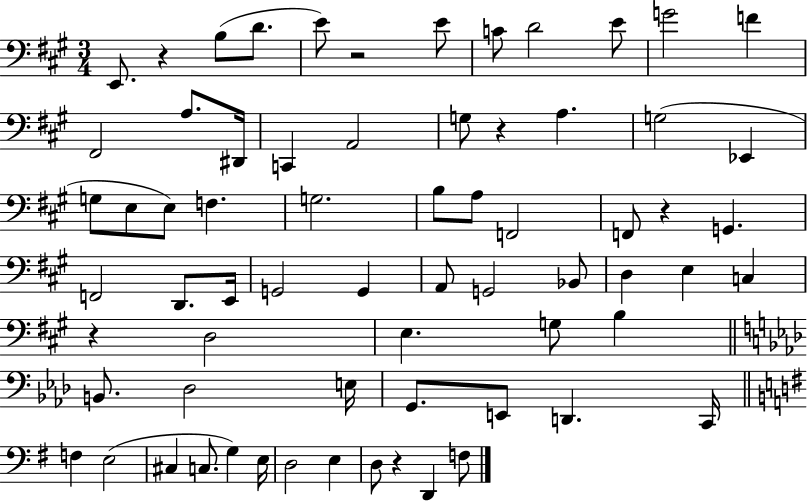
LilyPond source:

{
  \clef bass
  \numericTimeSignature
  \time 3/4
  \key a \major
  e,8. r4 b8( d'8. | e'8) r2 e'8 | c'8 d'2 e'8 | g'2 f'4 | \break fis,2 a8. dis,16 | c,4 a,2 | g8 r4 a4. | g2( ees,4 | \break g8 e8 e8) f4. | g2. | b8 a8 f,2 | f,8 r4 g,4. | \break f,2 d,8. e,16 | g,2 g,4 | a,8 g,2 bes,8 | d4 e4 c4 | \break r4 d2 | e4. g8 b4 | \bar "||" \break \key f \minor b,8. des2 e16 | g,8. e,8 d,4. c,16 | \bar "||" \break \key e \minor f4 e2( | cis4 c8. g4) e16 | d2 e4 | d8 r4 d,4 f8 | \break \bar "|."
}